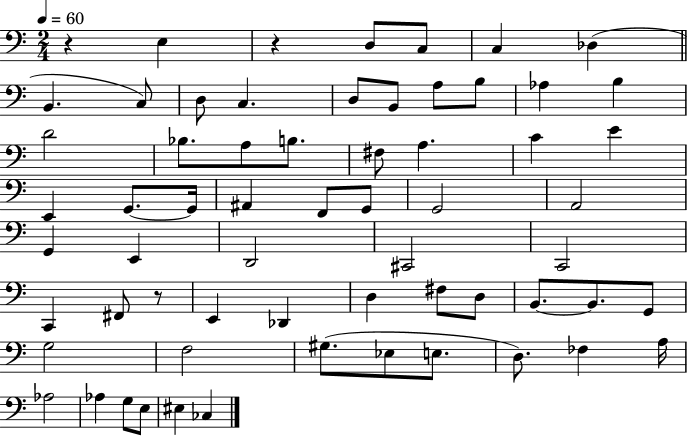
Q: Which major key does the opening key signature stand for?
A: C major